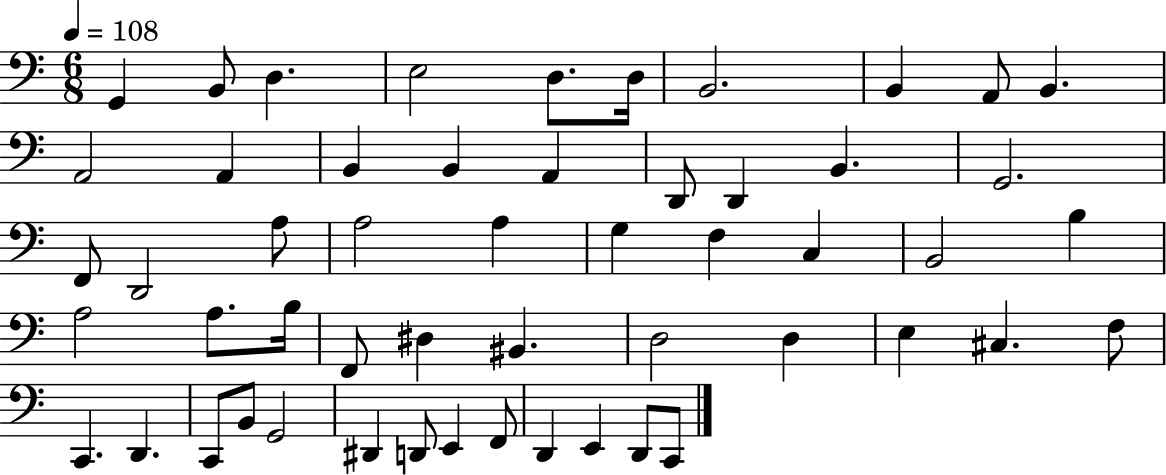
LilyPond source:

{
  \clef bass
  \numericTimeSignature
  \time 6/8
  \key c \major
  \tempo 4 = 108
  g,4 b,8 d4. | e2 d8. d16 | b,2. | b,4 a,8 b,4. | \break a,2 a,4 | b,4 b,4 a,4 | d,8 d,4 b,4. | g,2. | \break f,8 d,2 a8 | a2 a4 | g4 f4 c4 | b,2 b4 | \break a2 a8. b16 | f,8 dis4 bis,4. | d2 d4 | e4 cis4. f8 | \break c,4. d,4. | c,8 b,8 g,2 | dis,4 d,8 e,4 f,8 | d,4 e,4 d,8 c,8 | \break \bar "|."
}